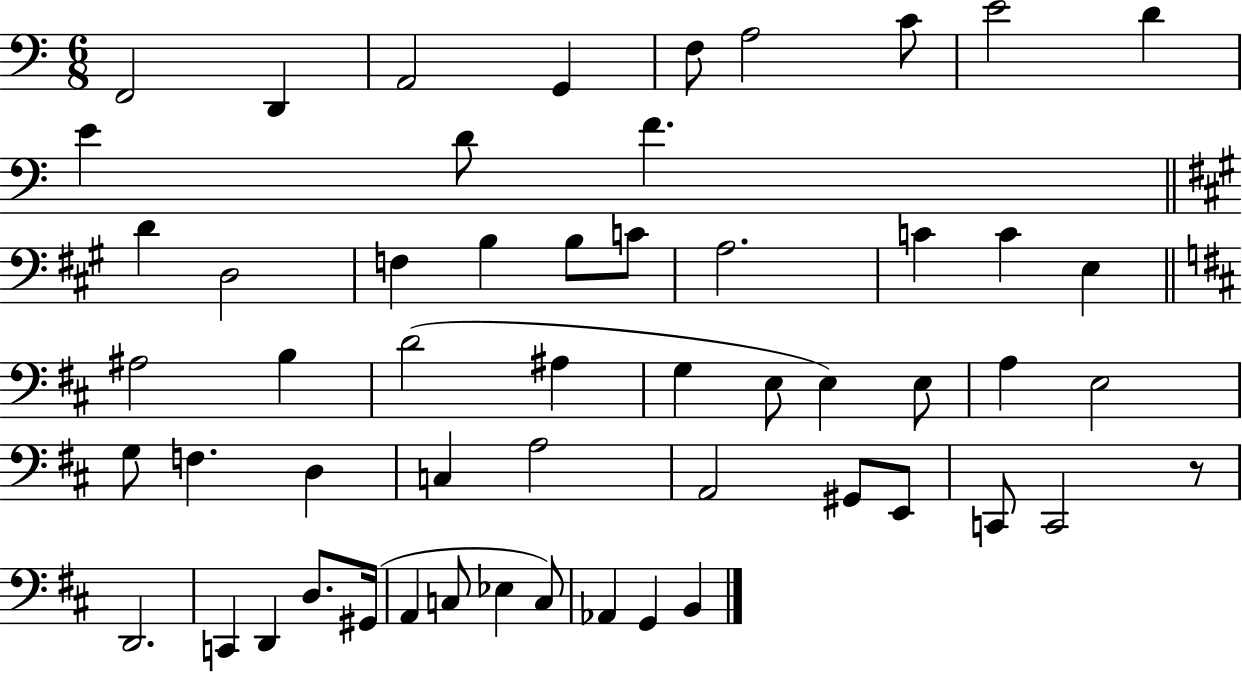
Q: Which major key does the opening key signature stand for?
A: C major